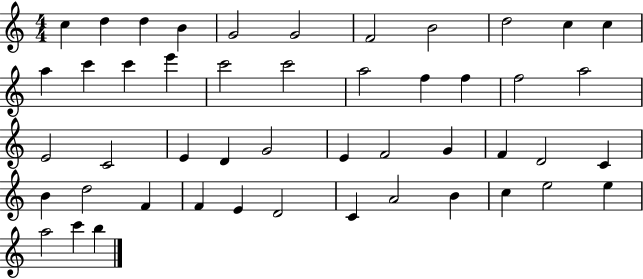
C5/q D5/q D5/q B4/q G4/h G4/h F4/h B4/h D5/h C5/q C5/q A5/q C6/q C6/q E6/q C6/h C6/h A5/h F5/q F5/q F5/h A5/h E4/h C4/h E4/q D4/q G4/h E4/q F4/h G4/q F4/q D4/h C4/q B4/q D5/h F4/q F4/q E4/q D4/h C4/q A4/h B4/q C5/q E5/h E5/q A5/h C6/q B5/q